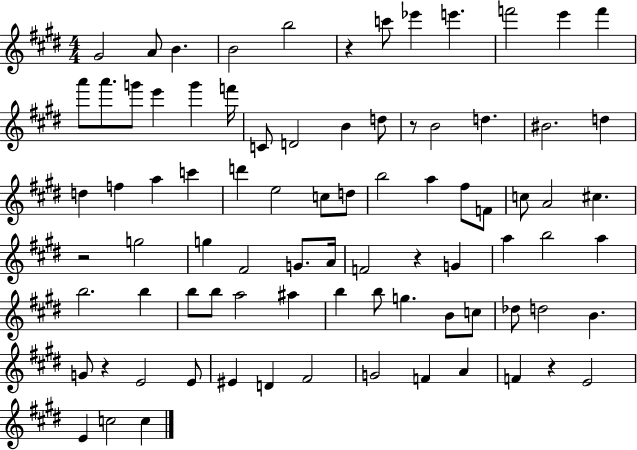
G#4/h A4/e B4/q. B4/h B5/h R/q C6/e Eb6/q E6/q. F6/h E6/q F6/q A6/e A6/e. G6/e E6/q G6/q F6/s C4/e D4/h B4/q D5/e R/e B4/h D5/q. B#4/h. D5/q D5/q F5/q A5/q C6/q D6/q E5/h C5/e D5/e B5/h A5/q F#5/e F4/e C5/e A4/h C#5/q. R/h G5/h G5/q F#4/h G4/e. A4/s F4/h R/q G4/q A5/q B5/h A5/q B5/h. B5/q B5/e B5/e A5/h A#5/q B5/q B5/e G5/q. B4/e C5/e Db5/e D5/h B4/q. G4/e R/q E4/h E4/e E#4/q D4/q F#4/h G4/h F4/q A4/q F4/q R/q E4/h E4/q C5/h C5/q